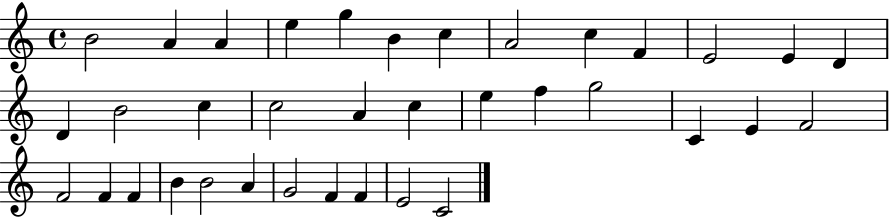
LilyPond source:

{
  \clef treble
  \time 4/4
  \defaultTimeSignature
  \key c \major
  b'2 a'4 a'4 | e''4 g''4 b'4 c''4 | a'2 c''4 f'4 | e'2 e'4 d'4 | \break d'4 b'2 c''4 | c''2 a'4 c''4 | e''4 f''4 g''2 | c'4 e'4 f'2 | \break f'2 f'4 f'4 | b'4 b'2 a'4 | g'2 f'4 f'4 | e'2 c'2 | \break \bar "|."
}